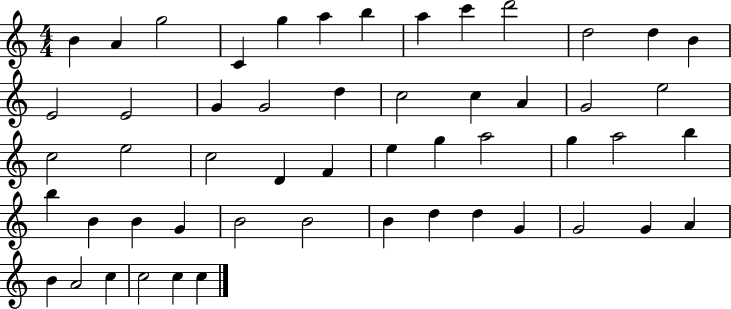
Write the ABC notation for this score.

X:1
T:
M:4/4
L:1/8
K:C
B2 A2 g4 | C2 g2 a2 b2 | a2 c'2 d'4 | d4 d2 B2 |
E4 E4 | G2 G4 d2 | c4 c2 A2 | G4 e4 |
c4 e4 | c4 D2 F2 | e2 g2 a4 | g2 a4 b2 |
b2 B2 B2 G2 | B4 B4 | B2 d2 d2 G2 | G4 G2 A2 |
B2 A4 c2 | c4 c2 c2 |]